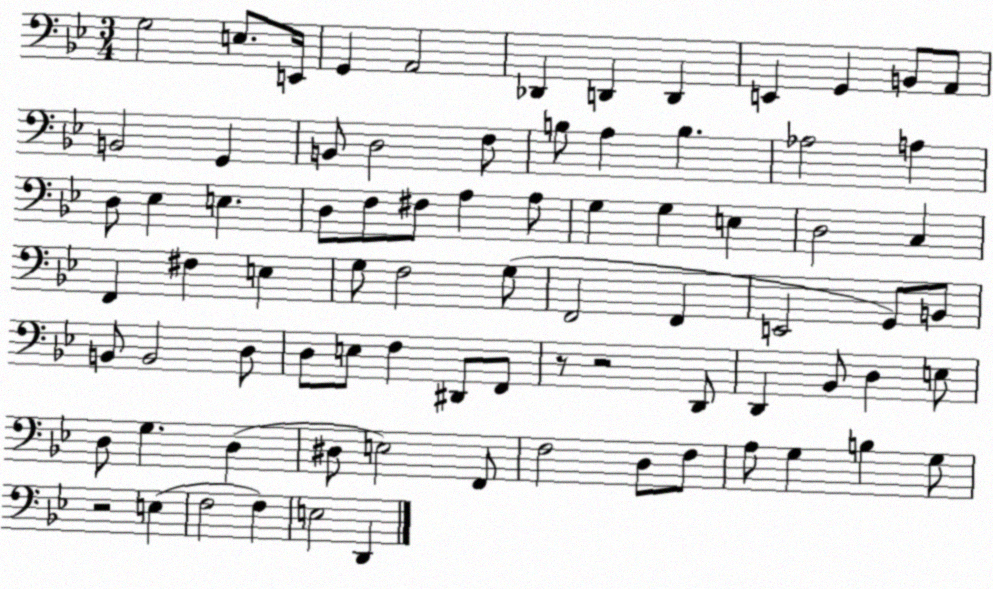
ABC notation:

X:1
T:
M:3/4
L:1/8
K:Bb clef=bass
G,4 =E,3/2 =E,,/2 | G,,2 A,,4 | _D,,2 =D,,2 =D,,2 | =E,,2 G,,2 =B,, A,, |
=B,,4 G,,2 | =B,, D,4 F, | =B, A,2 =B,3 | _A,4 =A,2 |
D, E,2 =E,3 | D, F, ^F, A,2 A, | G,2 G,2 =E,2 | D,4 C,2 |
F,,2 ^F,2 =E,2 | G, F,4 (G, | F,,4 F,,2 | =E,,4 G,,) =B,, |
=B,, =B,,4 D, | D, =E, F,2 ^D,, F,, | z z4 D,, | D,,2 B,, D,2 =E, |
D, G,3 (D,2 | ^D, =E,4) F,, | F,4 D, F, | A, G,2 =B,2 G, |
z4 (=E,2 | F,4 F,2) | =E,4 D,,2 |]